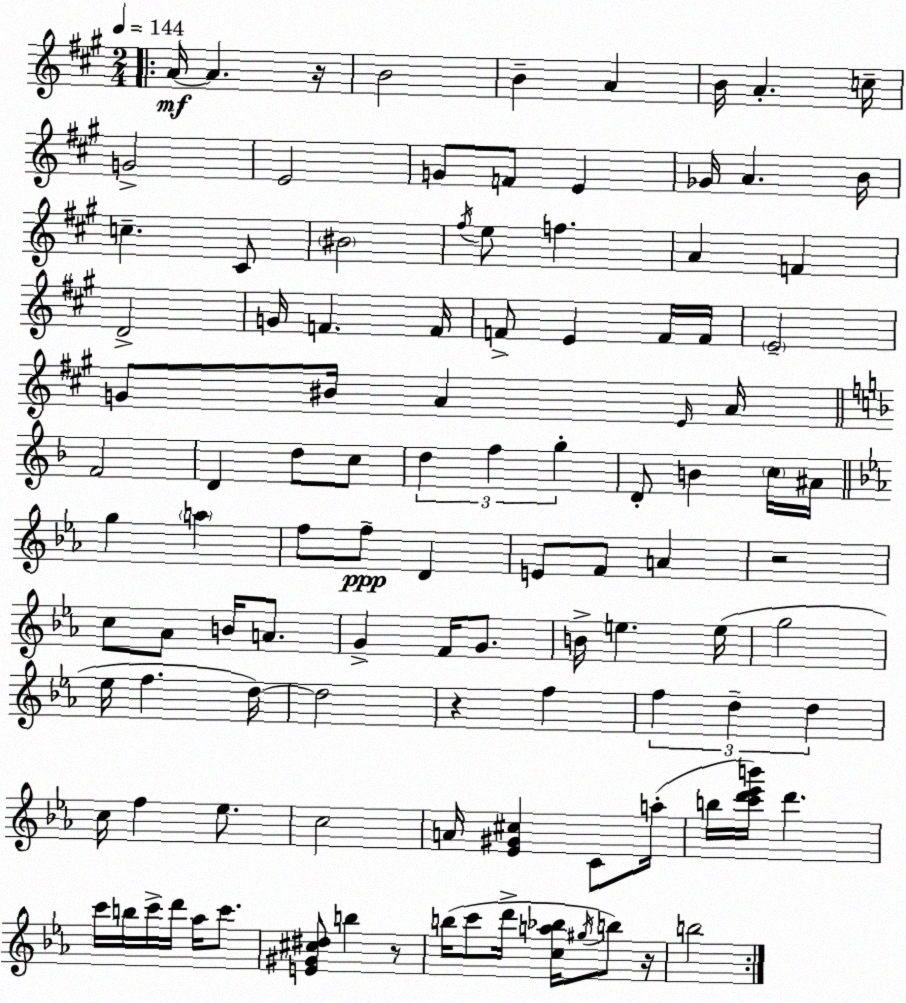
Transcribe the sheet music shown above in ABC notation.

X:1
T:
M:2/4
L:1/8
Q:1/4=144
K:A
|: !mf!A/2- A3 z/2 | B4 | !tenuto!B2 A2 | B/2 .A3 !tenuto!=c/2 |
!accent!=G4 | E4 | =G =F E2 | _G/2 A3 B/2 |
!tenuto!=c3 ^C | ^B4 | {/f/2} e =f3 | A2 =F2 |
!accent!D4 | =G/2 =F3 =F/2 | !accent!=F E2 =F/2 =F/2 | !tenuto!E4 |
=G ^B/2 A2 {E/2} A/2 ||
K:Dm
F4 | D2 d c | (3d2 f2 .g2 | .D =B2 c/2 ^A/2 ||
K:Cm
g2 =a2 | f !ppp!!tenuto!f D2 | =E F =A2 | z4 |
c A =B/2 =A3/2 | !accent!G2 F/2 G3/2 | !accent!=B/2 =e3 (=e/2 | g4 |
e/2 f3 d/2-) | d4 | z2 f2 | (3f2 !tenuto!d2 d2 |
c/2 f2 e3/2 | c4 | =A/2 [E^G^c]2 =C (.=a/2 | =b/2 [c'd'e'=b']/2) d'3 |
c'/2 =b/2 !accent!c'/2 d'/2 a/2 c'3/2 | [=E^G^c^d] =b2 z | (=b/2 c' !accent!d'/2 [c=a_b]/2 {/^g/2} =b) z/2 | =b4 :|